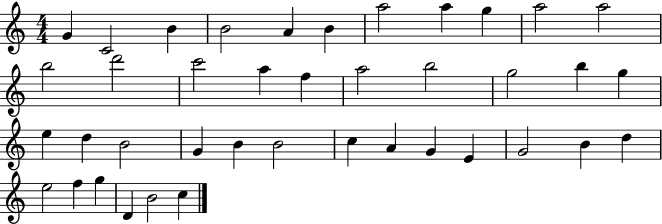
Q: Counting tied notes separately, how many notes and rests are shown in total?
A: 40